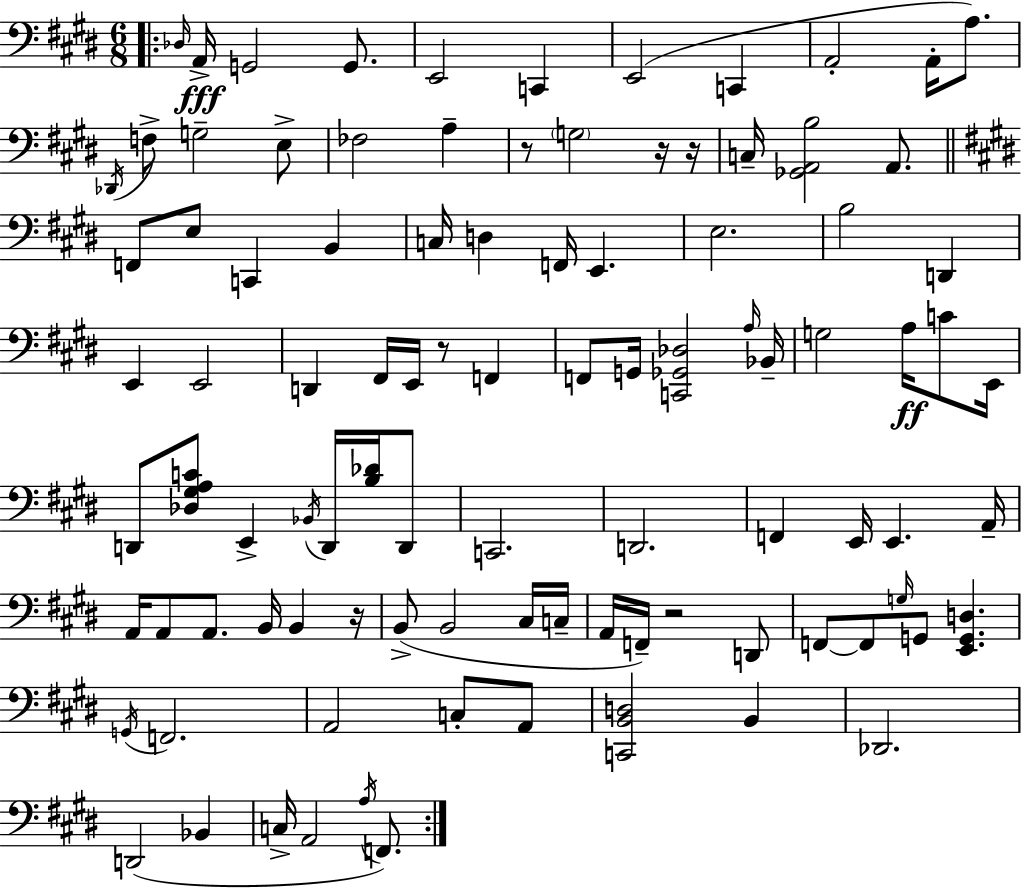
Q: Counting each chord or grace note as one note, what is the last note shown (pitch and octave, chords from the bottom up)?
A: F2